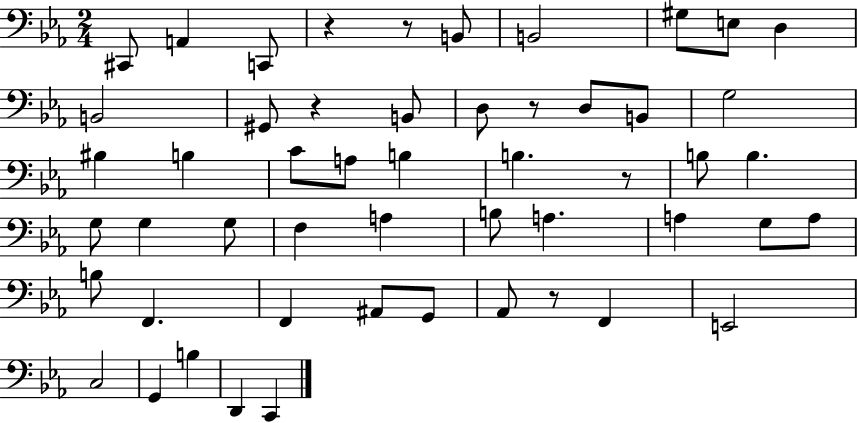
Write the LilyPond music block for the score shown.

{
  \clef bass
  \numericTimeSignature
  \time 2/4
  \key ees \major
  cis,8 a,4 c,8 | r4 r8 b,8 | b,2 | gis8 e8 d4 | \break b,2 | gis,8 r4 b,8 | d8 r8 d8 b,8 | g2 | \break bis4 b4 | c'8 a8 b4 | b4. r8 | b8 b4. | \break g8 g4 g8 | f4 a4 | b8 a4. | a4 g8 a8 | \break b8 f,4. | f,4 ais,8 g,8 | aes,8 r8 f,4 | e,2 | \break c2 | g,4 b4 | d,4 c,4 | \bar "|."
}